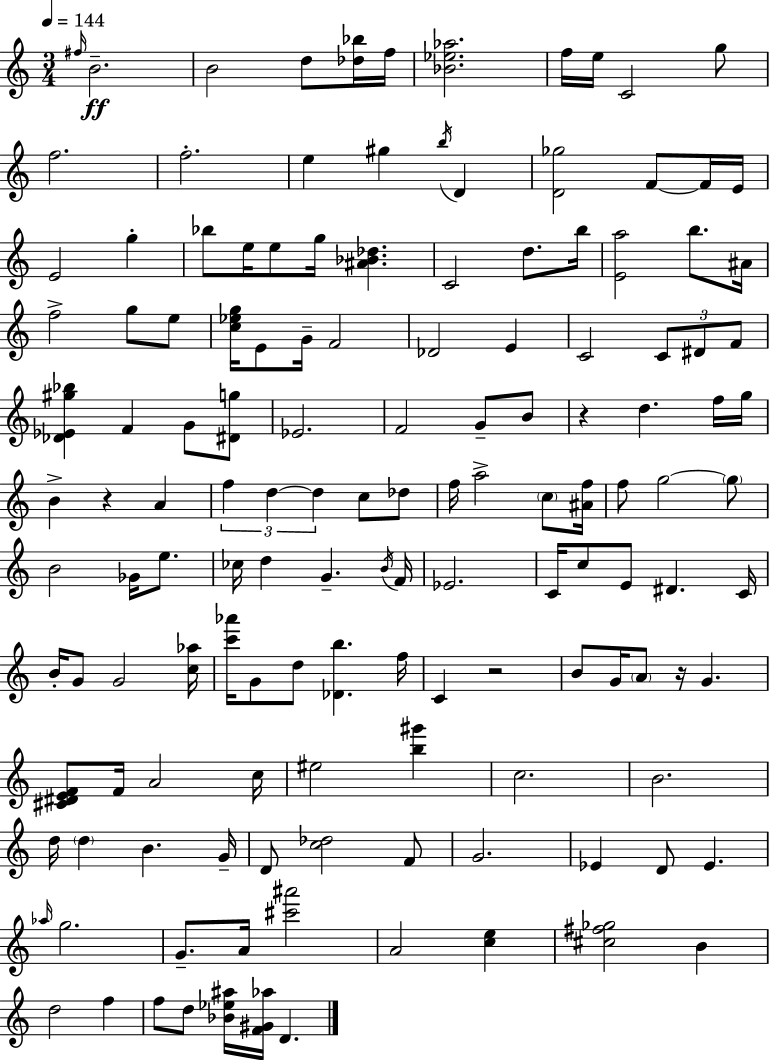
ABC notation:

X:1
T:
M:3/4
L:1/8
Q:1/4=144
K:C
{^f/2} !ff!!tenuto!B6 | B4 d [_d_b]/2 f/2 | [_B_e_a]6 | f/2 e/2 C4 g |
f6 | .f6 | e2 ^g2 {/b/2} D2 | [D_g]4 F- F/2 E/2 |
E4 .g2 | _b e/2 e g/2 [^A_B_d]3 | C4 d3/2 b/2 | [Ea]4 b3/2 ^A/2 |
!accent!f4 g e | [c_eg]/2 =E !tenuto!G/2 F4 | _D4 E2 | C4 (3C ^D F |
[_D_E^g_b]2 F2 =G [^D=g] | _E6 | F4 !tenuto!G B | z2 d3 f/2 g/2 |
!accent!B2 z2 A2 | (3f2 d2- d2 c _d | f/2 !accent!a4 c [^Af]/2 | f g4- g |
B4 _G/2 e3/2 | _c/2 d2 !tenuto!G3 {/B/2} F/2 | _E6 | C/2 c E ^D3 C/2 |
.B/2 G G4 [c_a]/2 | [c'_a']/2 G d [_Db]3 f/2 | C2 z4 | B G/2 A z/2 G3 |
[^C^DEF] F/2 A4 =c/2 | ^e4 [b^g']2 | c6 | B6 |
d/2 d2 B3 !tenuto!G/2 | D [c_d]4 F | G6 | _E2 D _E3 |
{_a/2} g6 | !tenuto!G3/2 A/2 [^c'^a']4 | A4 [ce]2 | [^c^f_g]4 B2 |
d4 f2 | f d [_B_e^a]/2 [F^G_a]/2 D3 |]